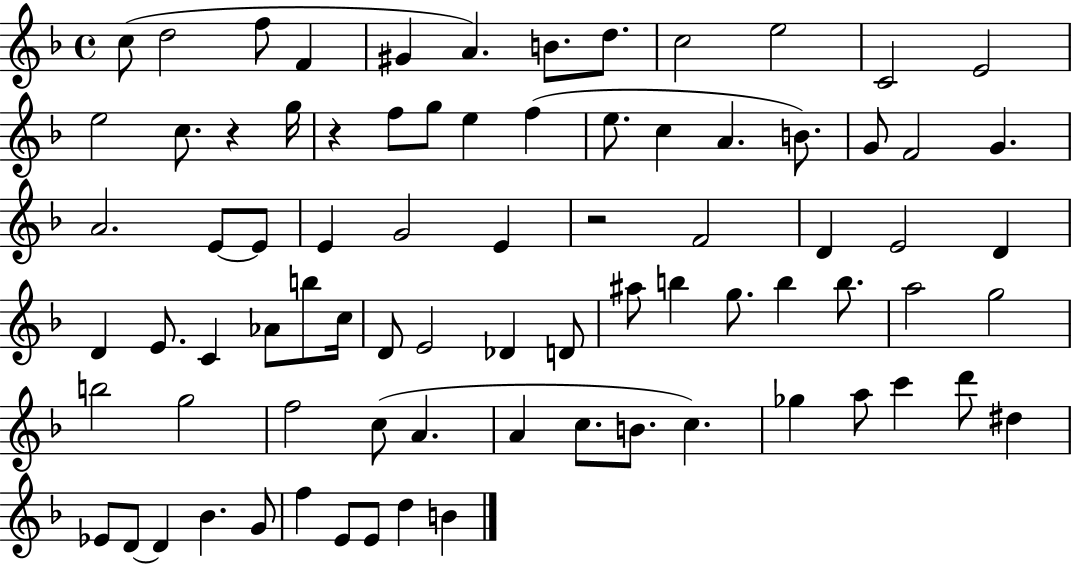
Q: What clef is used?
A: treble